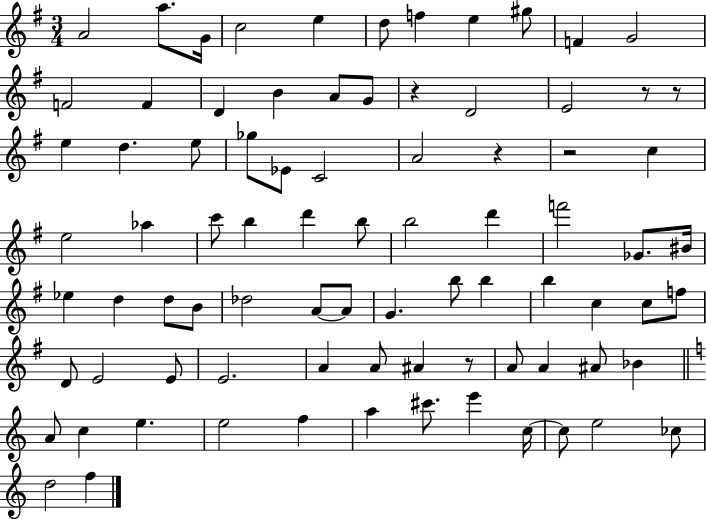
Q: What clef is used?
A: treble